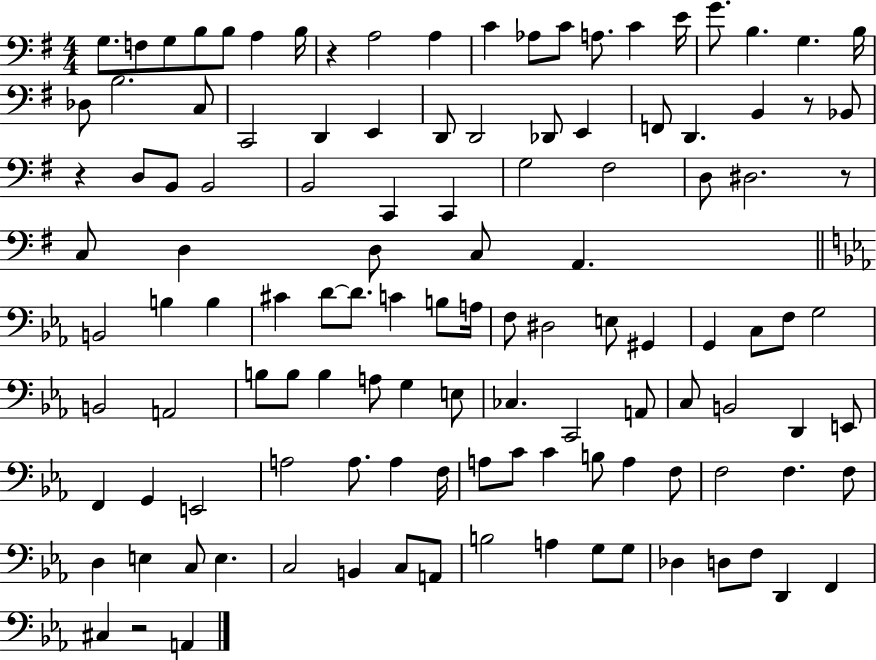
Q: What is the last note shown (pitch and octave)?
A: A2